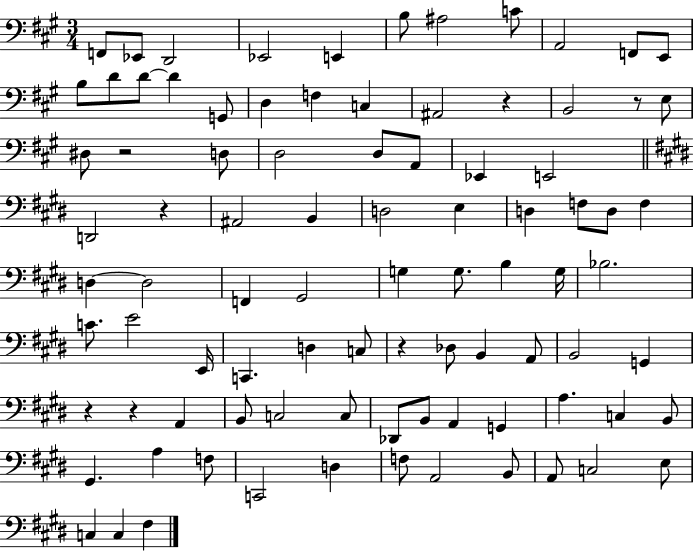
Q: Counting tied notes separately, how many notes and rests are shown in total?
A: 90